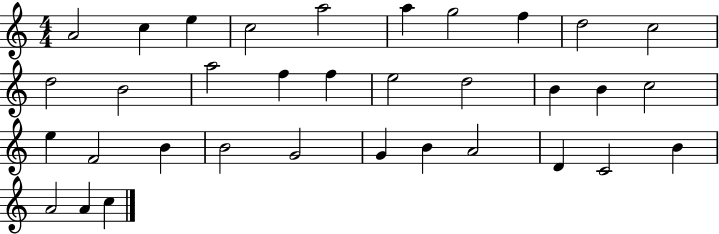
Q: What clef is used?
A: treble